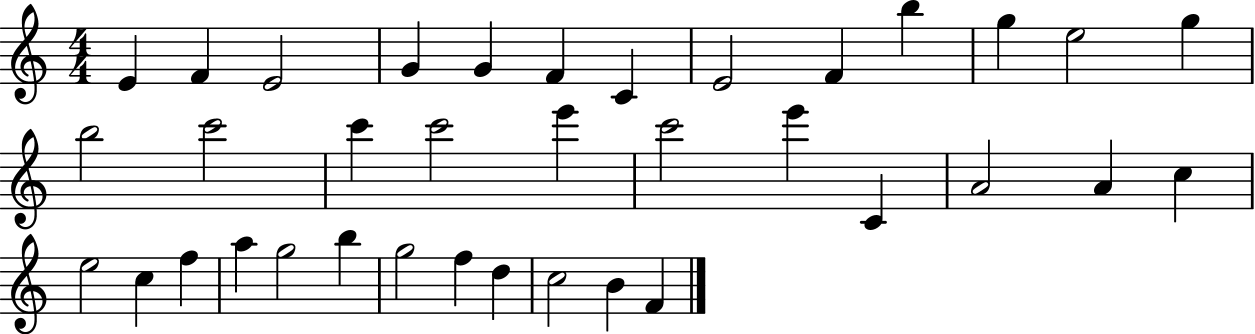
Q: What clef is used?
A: treble